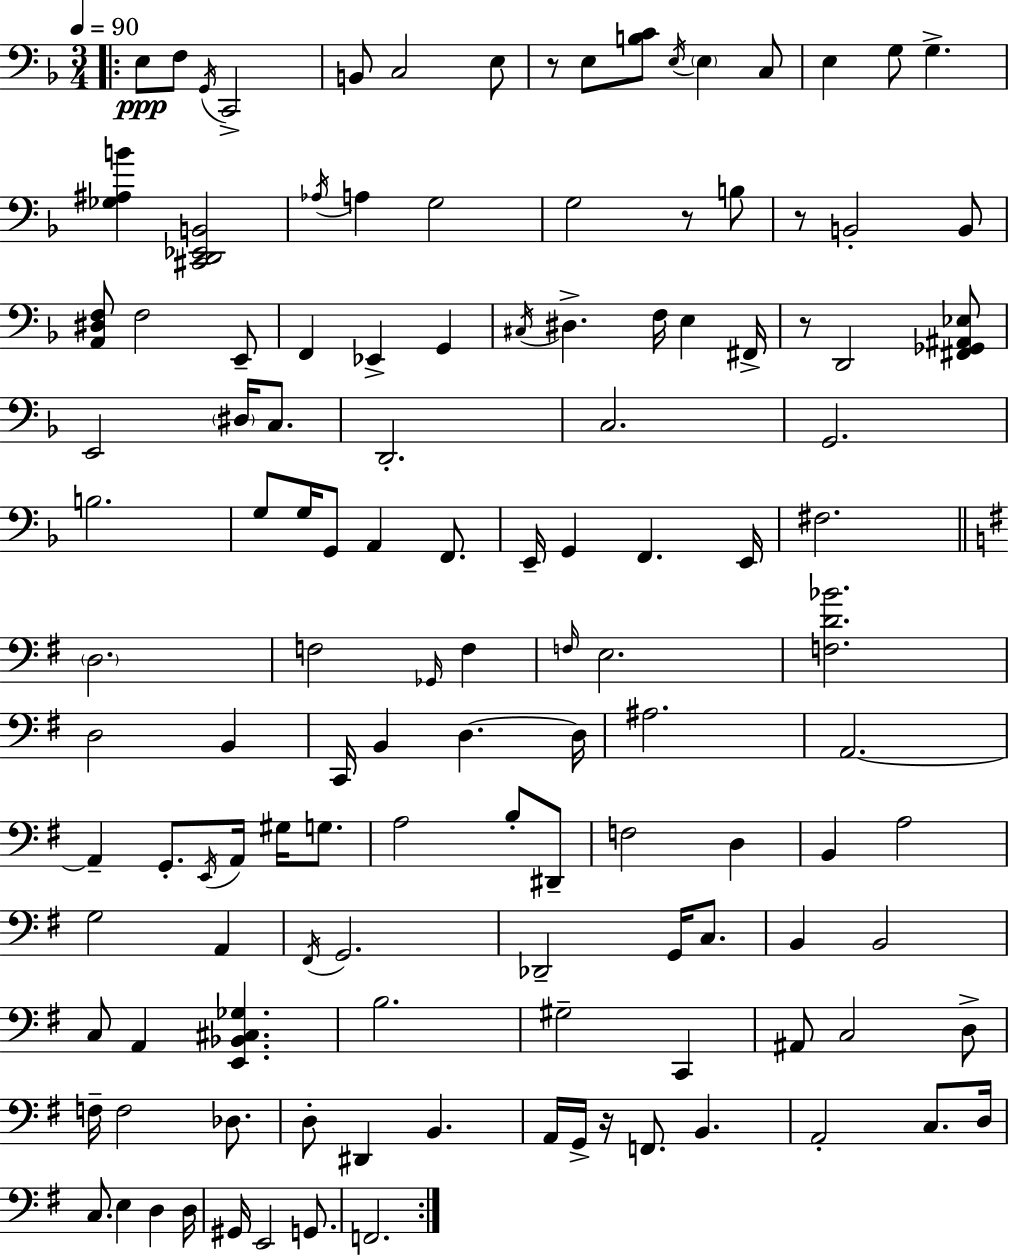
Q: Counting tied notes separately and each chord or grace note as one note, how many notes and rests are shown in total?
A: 126